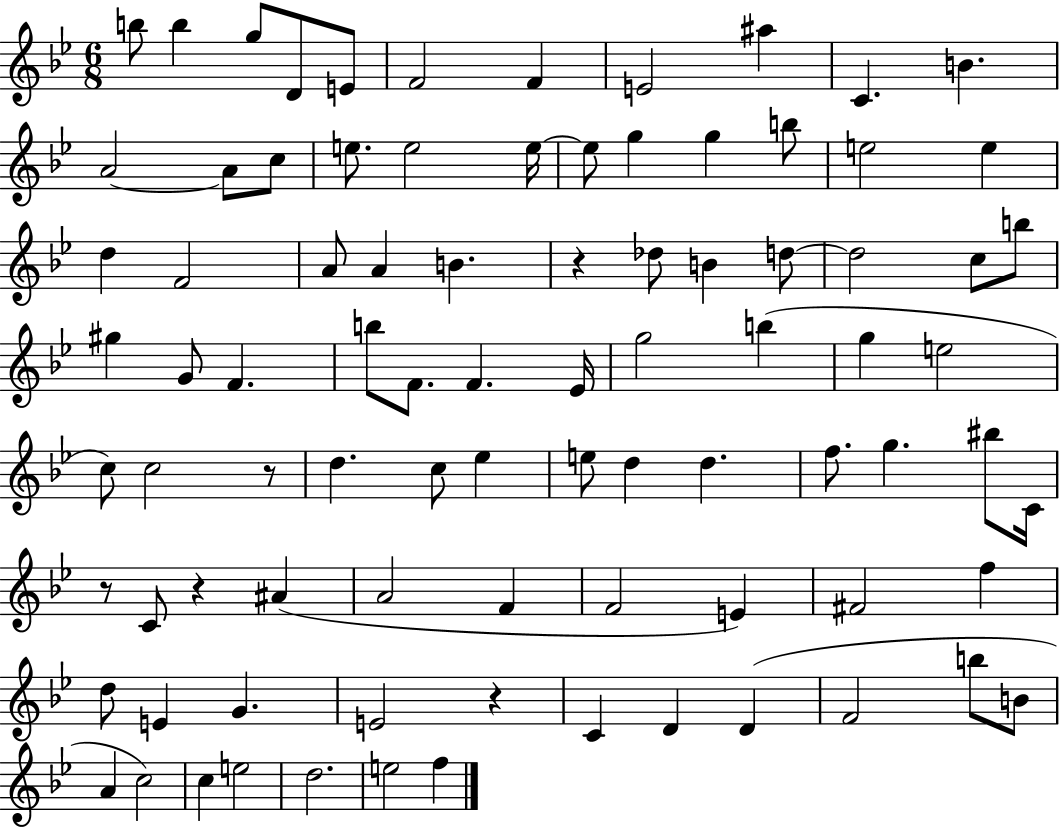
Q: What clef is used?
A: treble